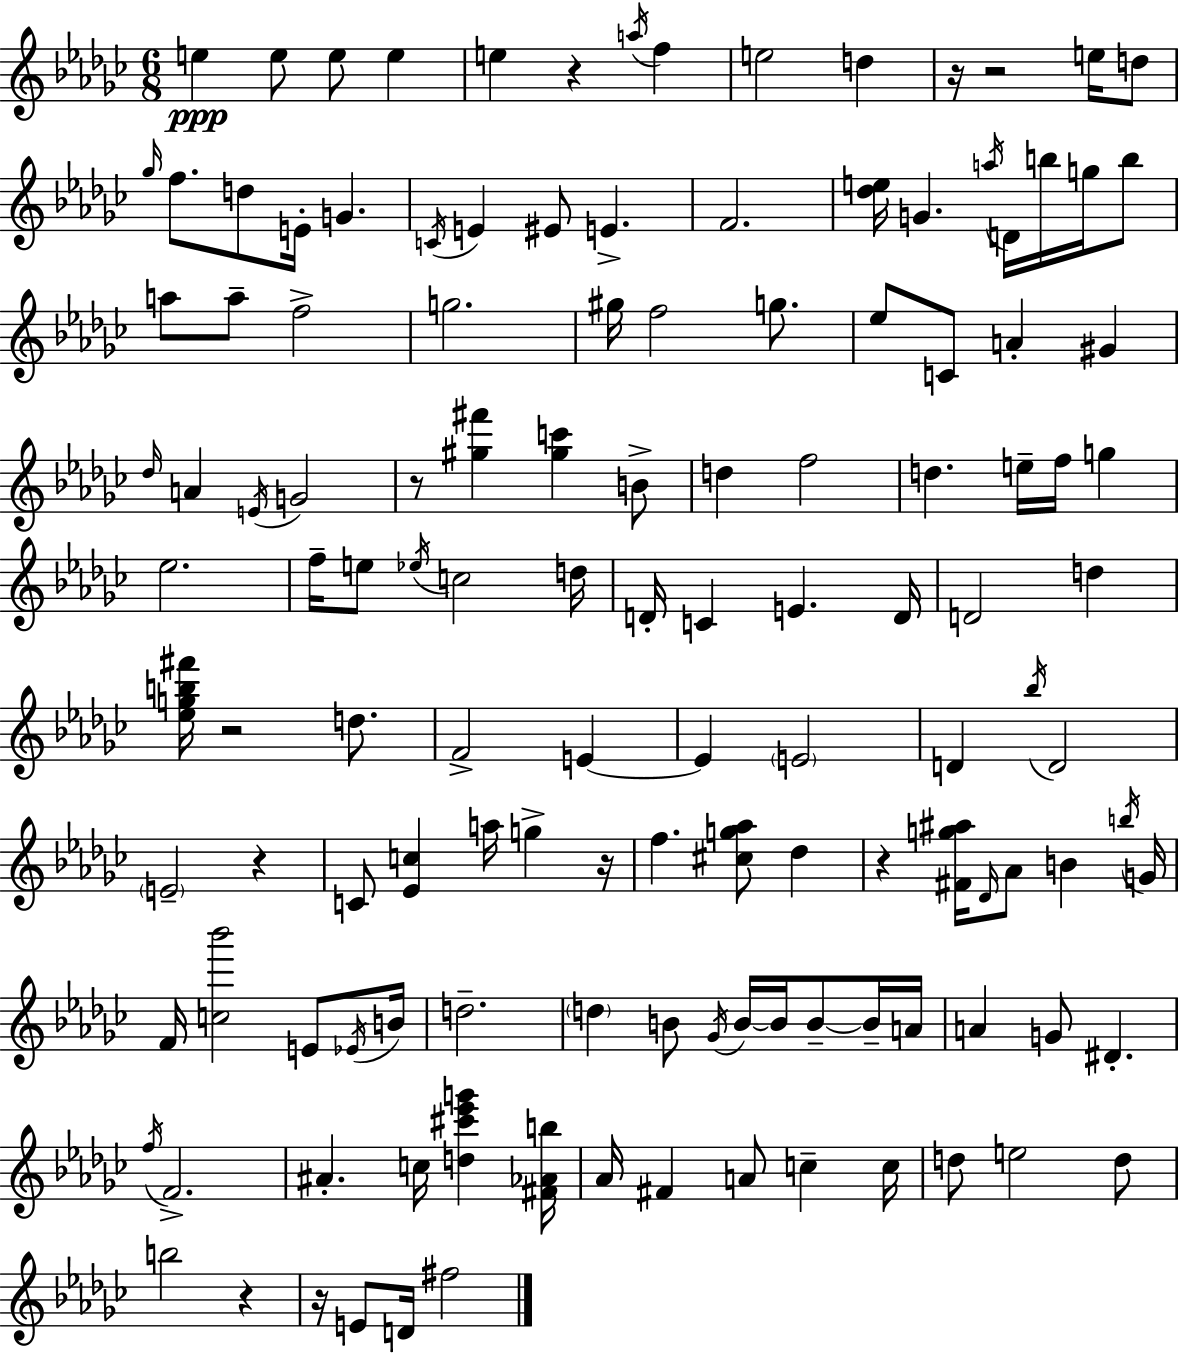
E5/q E5/e E5/e E5/q E5/q R/q {A5/s} F5/q E5/h D5/q R/s R/h E5/s D5/e {Gb5/s} F5/e. D5/e E4/s G4/q. {C4/s} E4/q E#4/e E4/q. F4/h. [Db5,E5]/s G4/q. {A5/s} D4/s B5/s G5/s B5/e A5/e A5/e F5/h G5/h. G#5/s F5/h G5/e. Eb5/e C4/e A4/q G#4/q {Db5/s} A4/q {E4/s} G4/h R/e [G#5,F#6]/q [G#5,C6]/q B4/e D5/q F5/h D5/q. E5/s F5/s G5/q Eb5/h. F5/s E5/e {Eb5/s} C5/h D5/s D4/s C4/q E4/q. D4/s D4/h D5/q [Eb5,G5,B5,F#6]/s R/h D5/e. F4/h E4/q E4/q E4/h D4/q {Bb5/s} D4/h E4/h R/q C4/e [Eb4,C5]/q A5/s G5/q R/s F5/q. [C#5,G5,Ab5]/e Db5/q R/q [F#4,G5,A#5]/s {Db4/s} Ab4/e B4/q {B5/s} G4/s F4/s [C5,Bb6]/h E4/e {Eb4/s} B4/s D5/h. D5/q B4/e {Gb4/s} B4/s B4/s B4/e B4/s A4/s A4/q G4/e D#4/q. {F5/s} F4/h. A#4/q. C5/s [D5,C#6,Eb6,G6]/q [F#4,Ab4,B5]/s Ab4/s F#4/q A4/e C5/q C5/s D5/e E5/h D5/e B5/h R/q R/s E4/e D4/s F#5/h